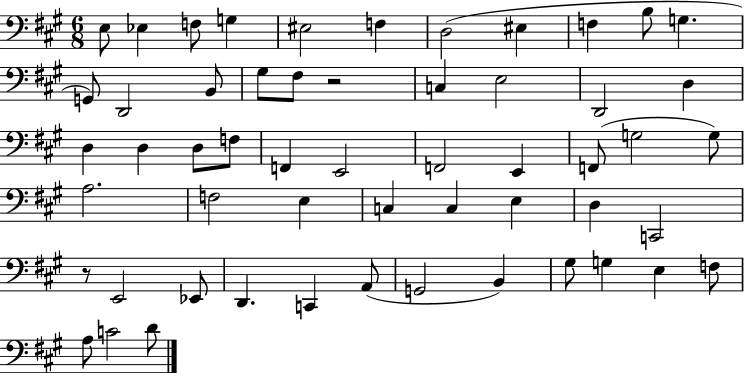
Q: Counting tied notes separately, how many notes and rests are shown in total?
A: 55